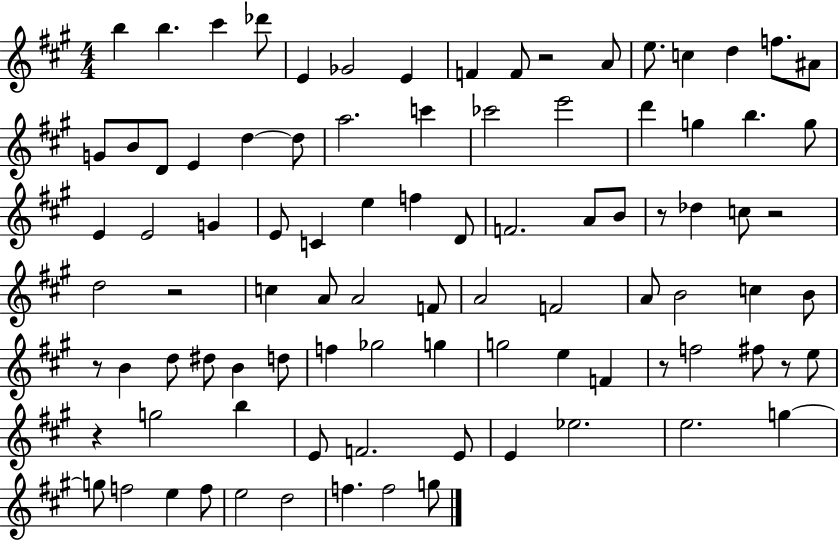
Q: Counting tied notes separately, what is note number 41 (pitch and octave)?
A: Db5